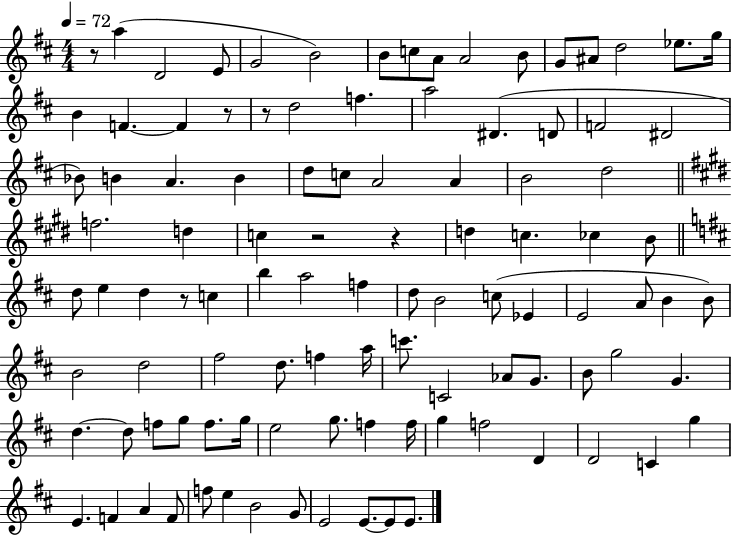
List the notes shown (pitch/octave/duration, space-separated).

R/e A5/q D4/h E4/e G4/h B4/h B4/e C5/e A4/e A4/h B4/e G4/e A#4/e D5/h Eb5/e. G5/s B4/q F4/q. F4/q R/e R/e D5/h F5/q. A5/h D#4/q. D4/e F4/h D#4/h Bb4/e B4/q A4/q. B4/q D5/e C5/e A4/h A4/q B4/h D5/h F5/h. D5/q C5/q R/h R/q D5/q C5/q. Cb5/q B4/e D5/e E5/q D5/q R/e C5/q B5/q A5/h F5/q D5/e B4/h C5/e Eb4/q E4/h A4/e B4/q B4/e B4/h D5/h F#5/h D5/e. F5/q A5/s C6/e. C4/h Ab4/e G4/e. B4/e G5/h G4/q. D5/q. D5/e F5/e G5/e F5/e. G5/s E5/h G5/e. F5/q F5/s G5/q F5/h D4/q D4/h C4/q G5/q E4/q. F4/q A4/q F4/e F5/e E5/q B4/h G4/e E4/h E4/e. E4/e E4/e.